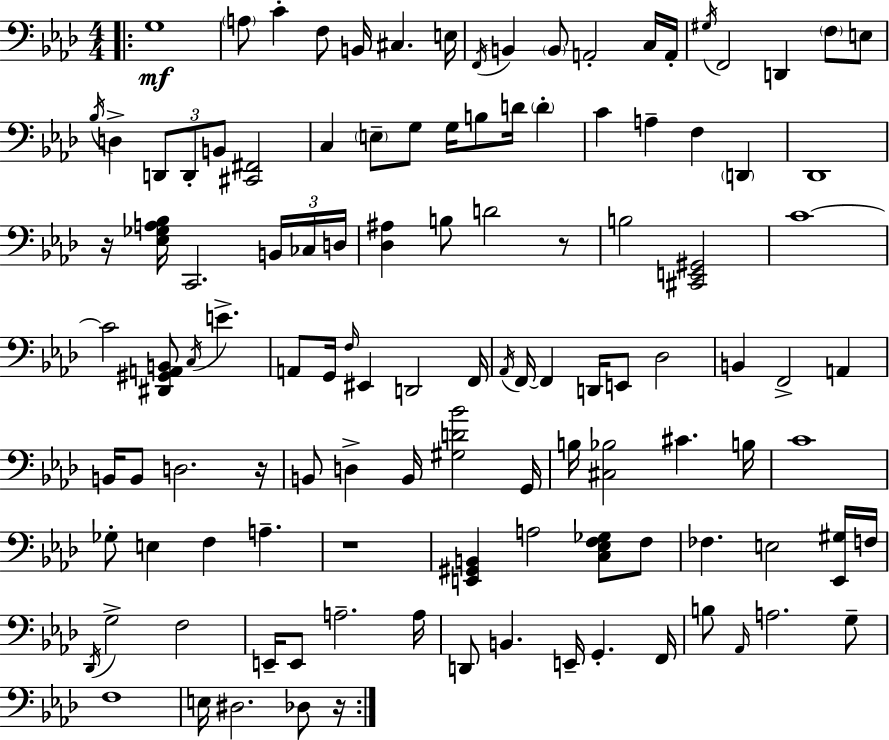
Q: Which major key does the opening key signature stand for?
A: Ab major